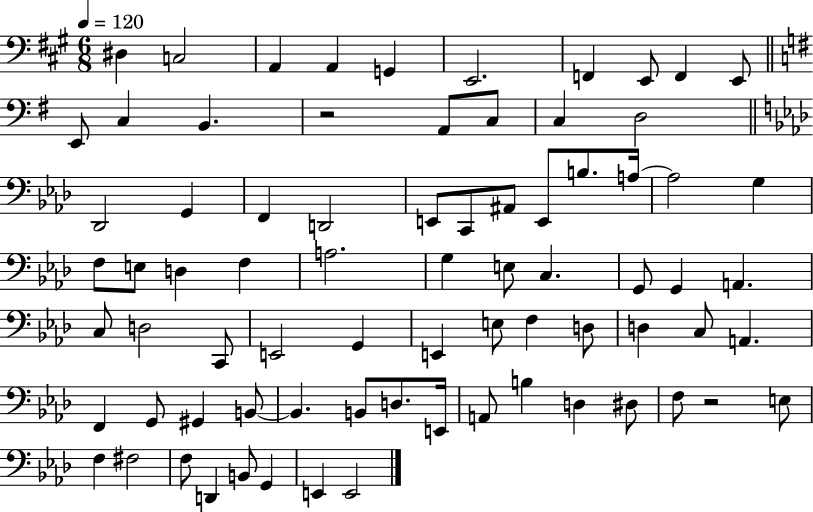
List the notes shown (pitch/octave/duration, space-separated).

D#3/q C3/h A2/q A2/q G2/q E2/h. F2/q E2/e F2/q E2/e E2/e C3/q B2/q. R/h A2/e C3/e C3/q D3/h Db2/h G2/q F2/q D2/h E2/e C2/e A#2/e E2/e B3/e. A3/s A3/h G3/q F3/e E3/e D3/q F3/q A3/h. G3/q E3/e C3/q. G2/e G2/q A2/q. C3/e D3/h C2/e E2/h G2/q E2/q E3/e F3/q D3/e D3/q C3/e A2/q. F2/q G2/e G#2/q B2/e B2/q. B2/e D3/e. E2/s A2/e B3/q D3/q D#3/e F3/e R/h E3/e F3/q F#3/h F3/e D2/q B2/e G2/q E2/q E2/h